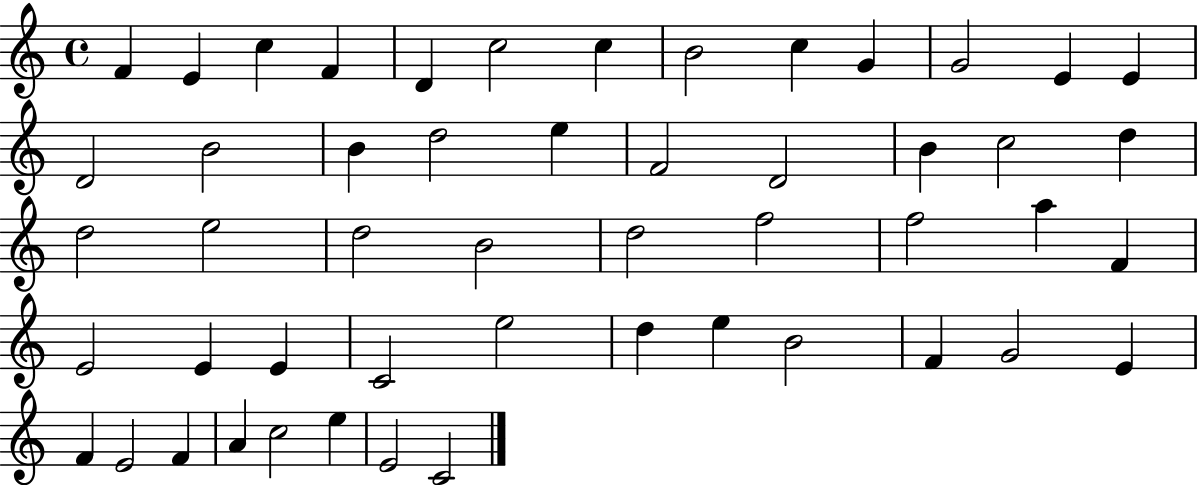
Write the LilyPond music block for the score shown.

{
  \clef treble
  \time 4/4
  \defaultTimeSignature
  \key c \major
  f'4 e'4 c''4 f'4 | d'4 c''2 c''4 | b'2 c''4 g'4 | g'2 e'4 e'4 | \break d'2 b'2 | b'4 d''2 e''4 | f'2 d'2 | b'4 c''2 d''4 | \break d''2 e''2 | d''2 b'2 | d''2 f''2 | f''2 a''4 f'4 | \break e'2 e'4 e'4 | c'2 e''2 | d''4 e''4 b'2 | f'4 g'2 e'4 | \break f'4 e'2 f'4 | a'4 c''2 e''4 | e'2 c'2 | \bar "|."
}